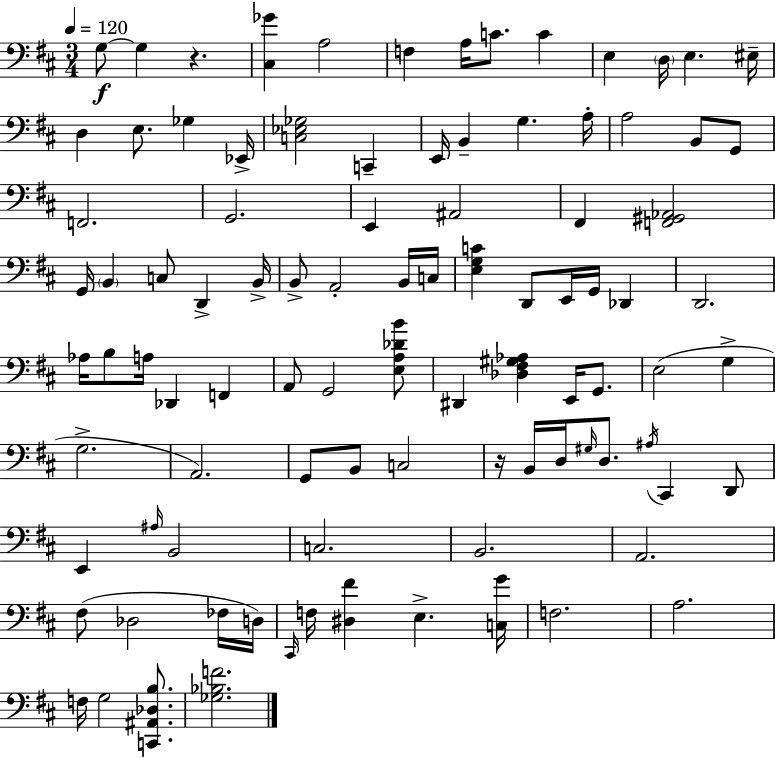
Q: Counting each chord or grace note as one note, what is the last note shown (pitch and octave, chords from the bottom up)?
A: [Gb3,Bb3,F4]